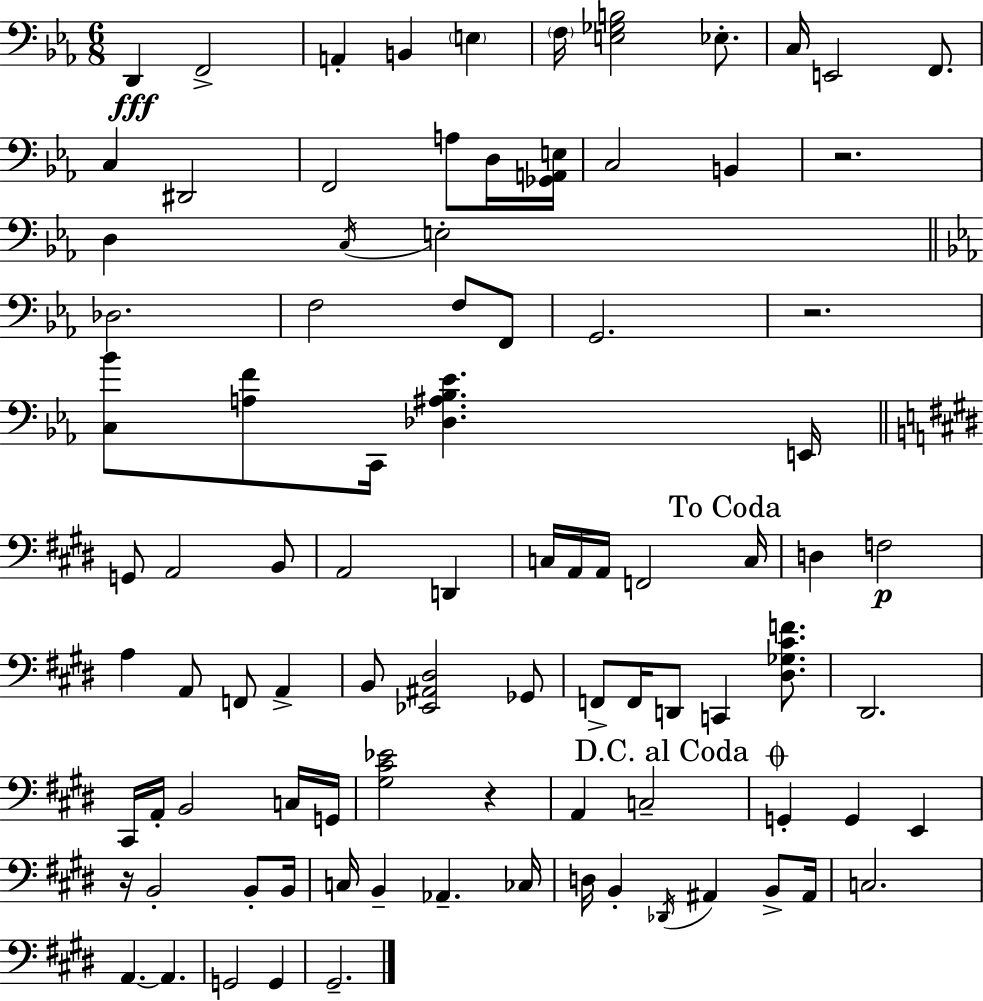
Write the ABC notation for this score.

X:1
T:
M:6/8
L:1/8
K:Cm clef=bass
!fff!D,,2 !accent!F,,4 | .=A,,2 =B,,2 =E,2 | F,/2 [=E,_G,=B,]4 ._E,3/2 | C,/2 =E,,4 F,,3/2 |
C,2 ^D,,4 | F,,4 =A, D,/2 [_G,,=A,,=E,]/2 | C,4 =B,,2 | z6 |
D,2 {/C,/2} .=E,4 ||
K:Eb clef=bass
_D,6 | F,4 F, F,, | G,,6 | z6 |
[C,B] [=A,F] C,,/2 [_D,^A,B,E]3 =E,,/2 ||
K:E clef=bass
=G,, A,,4 B,, | A,,4 =D,,2 | =C,/2 A,,/2 A,,/2 =F,,4 =C,/2 "^To Coda"| =D,2 !p!=F,4 |
A,2 A,, =F,, !accent!A,,2 | B,, [_E,,^A,,D,]4 _G,, | !accent!=F,, =F,,/2 =D,, =C,,2 [^D,_G,^C=F]3/2 | D,,6 |
C,,/2 .A,,/2 B,,4 =C,/2 =G,,/2 | [G,C_E]4 z2 | A,,2 !tenuto!=C,4 "^D.C. al Coda"| !coda!.=G,,2 =G,,2 E,,2 |
z/2 .B,,4 .B,, B,,/2 | =C,/2 !tenuto!B,,2 !tenuto!_A,,3 _C,/2 | =D,/2 .B,,2 {/_D,,/2} ^A,,2 !accent!B,, ^A,,/2 | =C,6 |
A,,3- A,,3 | =G,,4 =G,,2 | !tenuto!G,,6 |]